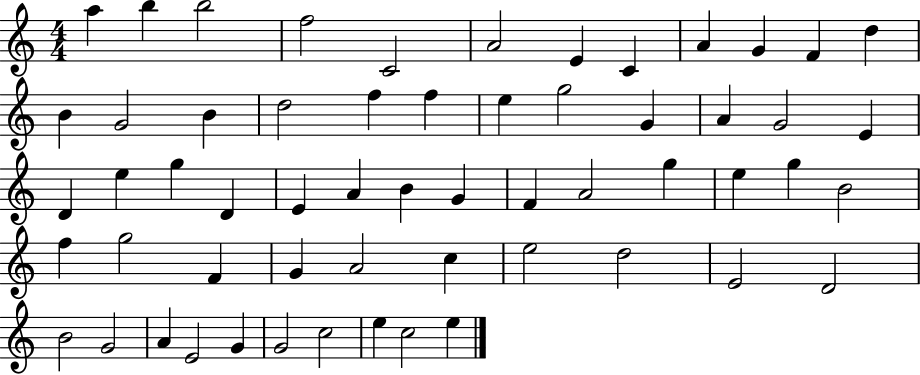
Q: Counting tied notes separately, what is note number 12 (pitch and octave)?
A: D5